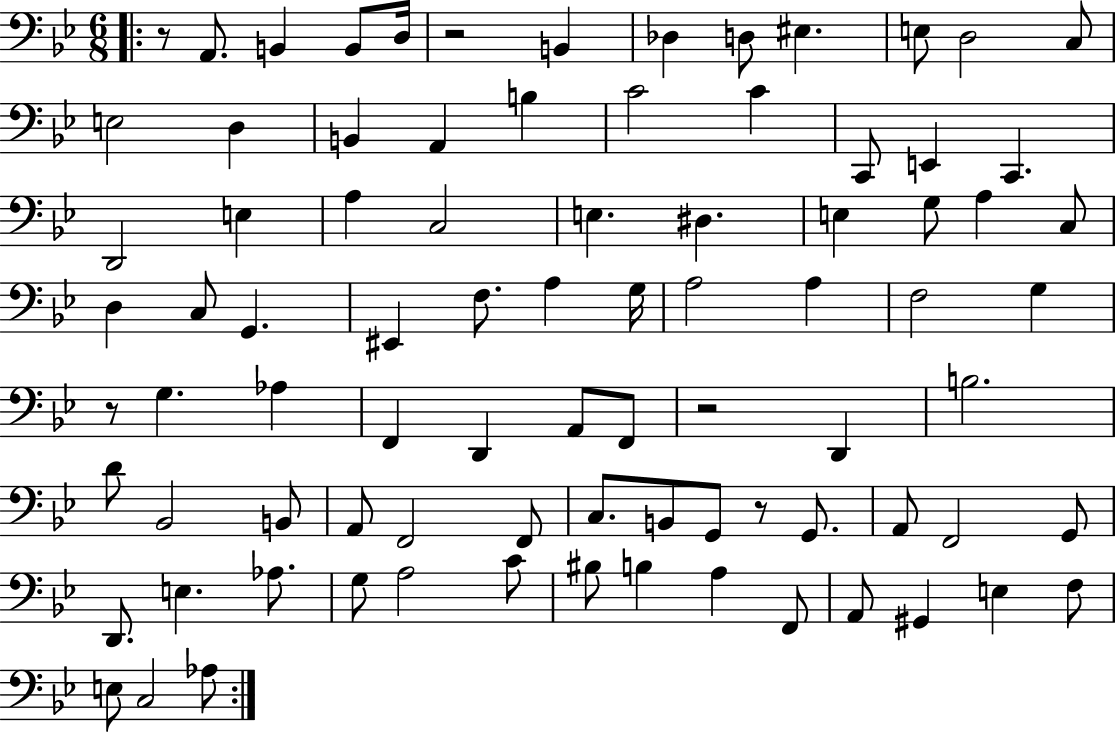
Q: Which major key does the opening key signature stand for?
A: Bb major